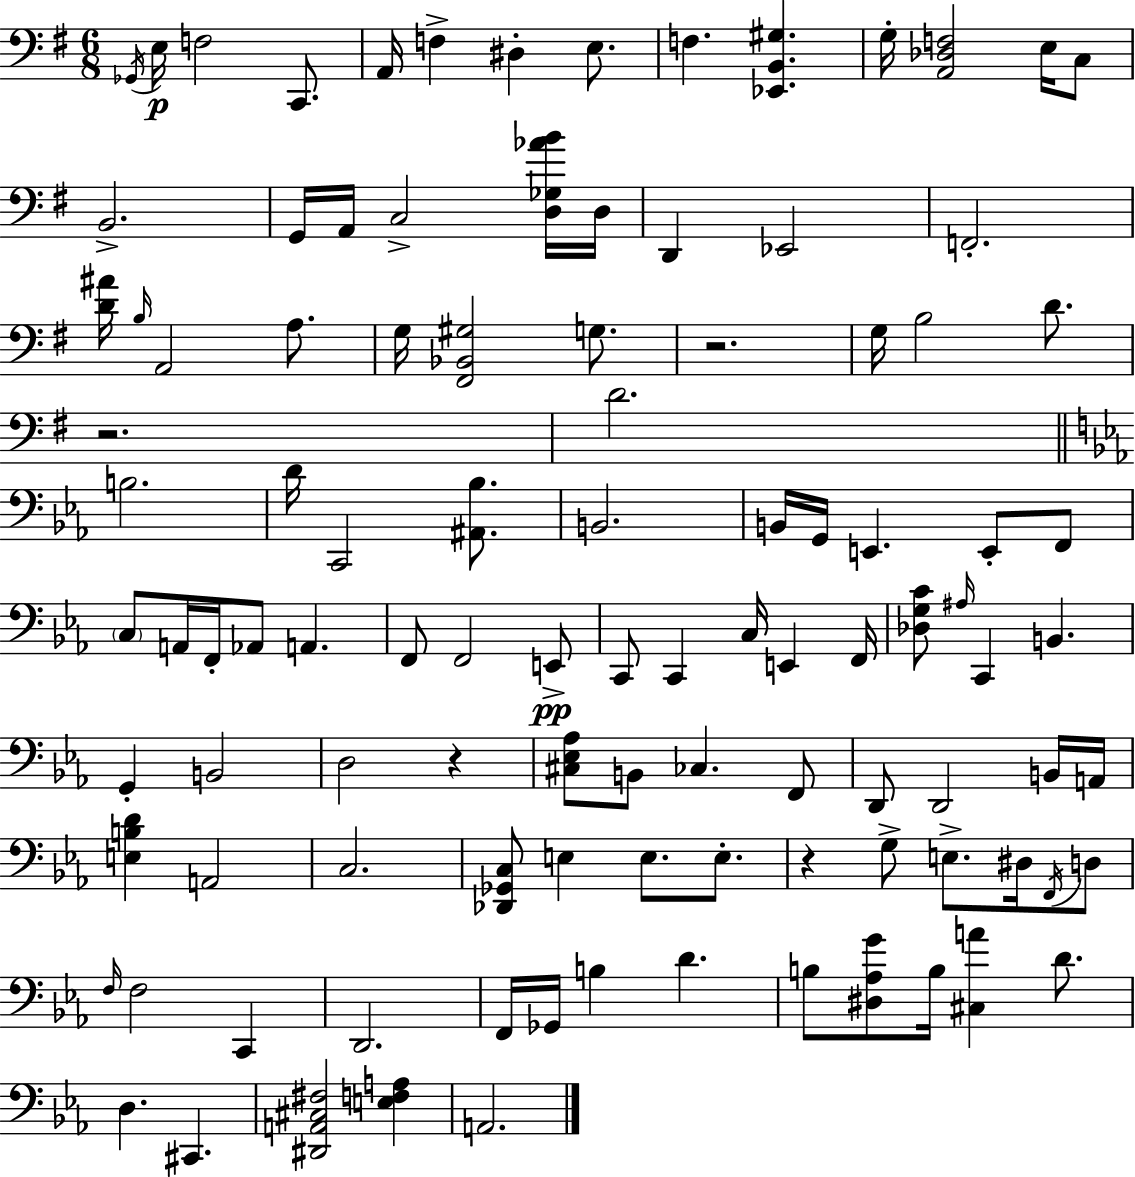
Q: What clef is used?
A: bass